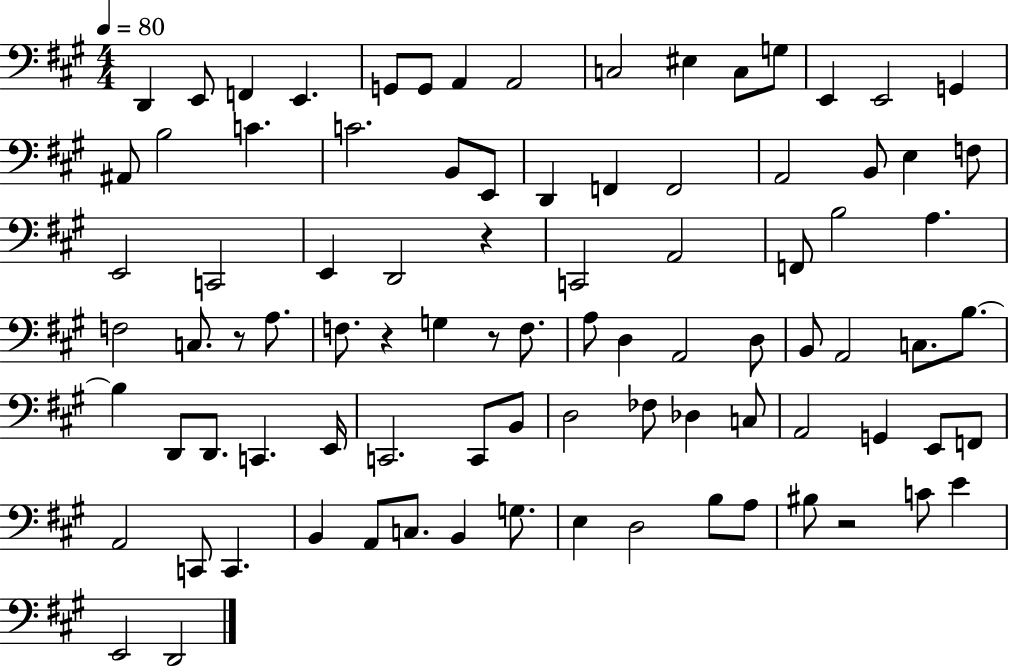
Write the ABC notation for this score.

X:1
T:
M:4/4
L:1/8
Q:1/4=80
K:A clef=bass
D,,2 E,, =F,,2 E,,3 | =G,, =G,, A,,2 A,,4 | =C,4 ^E,2 =C, =G, | E,,2 E,,4 =G,,2 |
^A,, B,4 =C3 | =C6 B,, E,, | D,,2 =F,,2 =F,,4 | A,,4 B,, E,2 =F, |
E,,4 =C,,4 | E,,2 D,,4 z2 | =C,,4 A,,4 | =F,, B,4 A,3 |
=F,4 =C,3/2 z A,3/2 | =F,3/2 z2 =G,2 z =F,3/2 | A, D,2 A,,4 D, | B,, A,,4 =C,3/2 B,3/2- |
B,2 D,, D,,3/2 =C,,3 E,,/2 | =C,,6 =C,, B,, | D,4 _F, _D,2 =C, | A,,4 =G,,2 E,, =F,, |
A,,4 =C,, =C,,3 | B,,2 A,, =C,3/2 B,,2 =G,3/2 | E,2 D,4 B, A, | ^B, z4 =C E2 |
E,,4 D,,4 |]